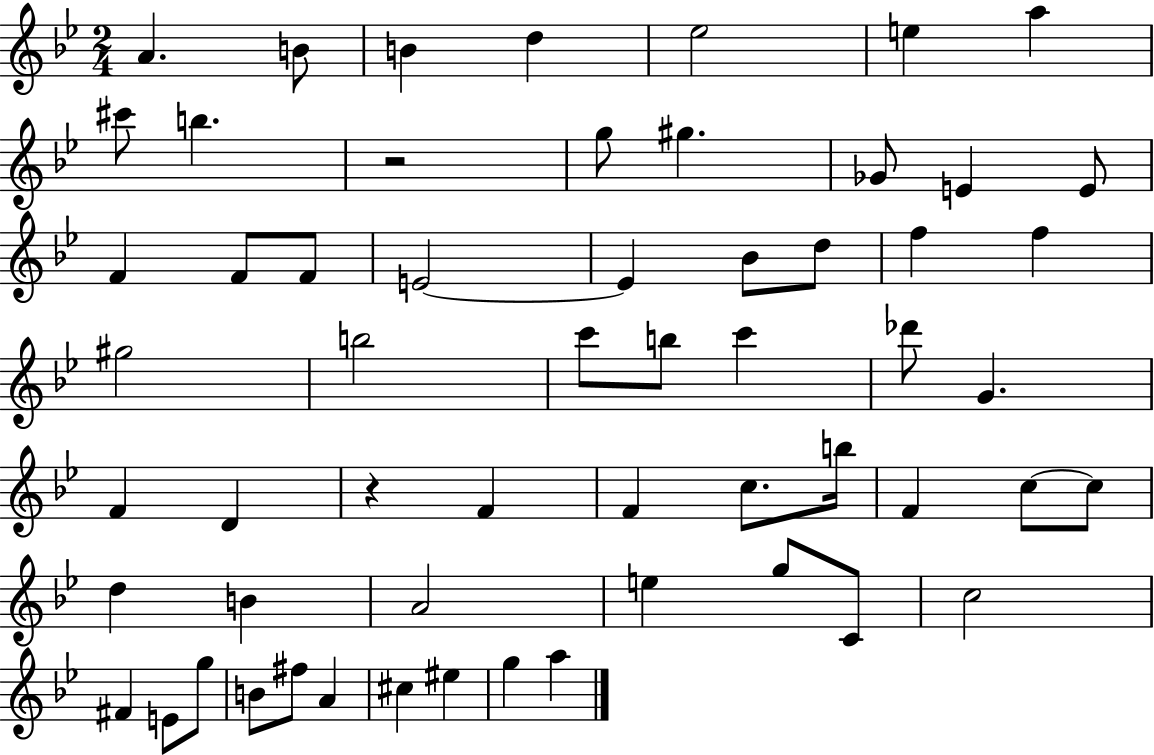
A4/q. B4/e B4/q D5/q Eb5/h E5/q A5/q C#6/e B5/q. R/h G5/e G#5/q. Gb4/e E4/q E4/e F4/q F4/e F4/e E4/h E4/q Bb4/e D5/e F5/q F5/q G#5/h B5/h C6/e B5/e C6/q Db6/e G4/q. F4/q D4/q R/q F4/q F4/q C5/e. B5/s F4/q C5/e C5/e D5/q B4/q A4/h E5/q G5/e C4/e C5/h F#4/q E4/e G5/e B4/e F#5/e A4/q C#5/q E#5/q G5/q A5/q